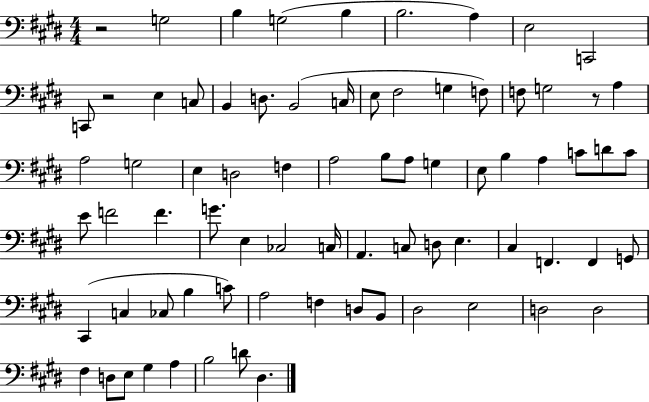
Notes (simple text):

R/h G3/h B3/q G3/h B3/q B3/h. A3/q E3/h C2/h C2/e R/h E3/q C3/e B2/q D3/e. B2/h C3/s E3/e F#3/h G3/q F3/e F3/e G3/h R/e A3/q A3/h G3/h E3/q D3/h F3/q A3/h B3/e A3/e G3/q E3/e B3/q A3/q C4/e D4/e C4/e E4/e F4/h F4/q. G4/e. E3/q Cb3/h C3/s A2/q. C3/e D3/e E3/q. C#3/q F2/q. F2/q G2/e C#2/q C3/q Cb3/e B3/q C4/e A3/h F3/q D3/e B2/e D#3/h E3/h D3/h D3/h F#3/q D3/e E3/e G#3/q A3/q B3/h D4/e D#3/q.